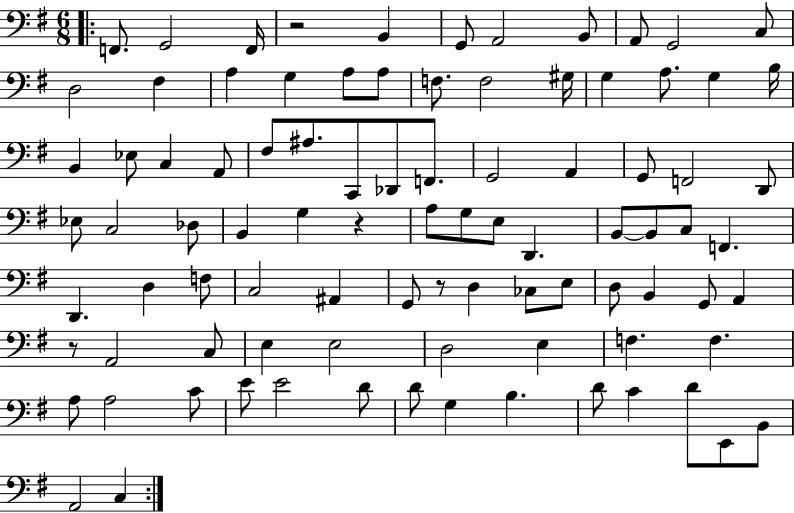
{
  \clef bass
  \numericTimeSignature
  \time 6/8
  \key g \major
  \repeat volta 2 { \bar ".|:" f,8. g,2 f,16 | r2 b,4 | g,8 a,2 b,8 | a,8 g,2 c8 | \break d2 fis4 | a4 g4 a8 a8 | f8. f2 gis16 | g4 a8. g4 b16 | \break b,4 ees8 c4 a,8 | fis8 ais8. c,8 des,8 f,8. | g,2 a,4 | g,8 f,2 d,8 | \break ees8 c2 des8 | b,4 g4 r4 | a8 g8 e8 d,4. | b,8~ b,8 c8 f,4. | \break d,4. d4 f8 | c2 ais,4 | g,8 r8 d4 ces8 e8 | d8 b,4 g,8 a,4 | \break r8 a,2 c8 | e4 e2 | d2 e4 | f4. f4. | \break a8 a2 c'8 | e'8 e'2 d'8 | d'8 g4 b4. | d'8 c'4 d'8 e,8 b,8 | \break a,2 c4 | }
}